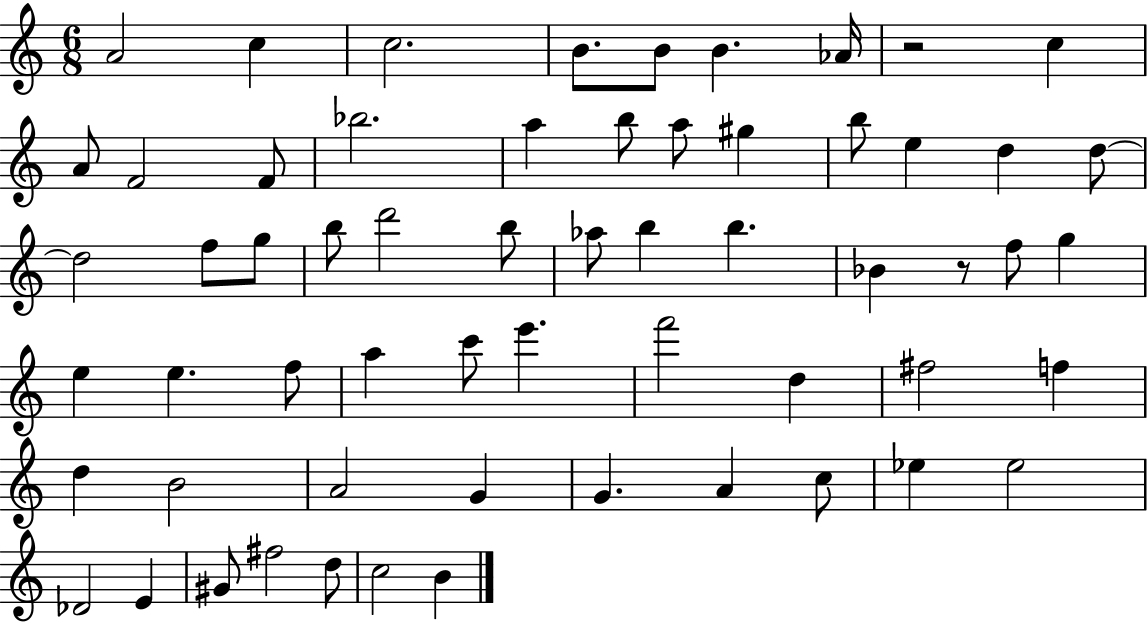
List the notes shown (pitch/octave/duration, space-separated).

A4/h C5/q C5/h. B4/e. B4/e B4/q. Ab4/s R/h C5/q A4/e F4/h F4/e Bb5/h. A5/q B5/e A5/e G#5/q B5/e E5/q D5/q D5/e D5/h F5/e G5/e B5/e D6/h B5/e Ab5/e B5/q B5/q. Bb4/q R/e F5/e G5/q E5/q E5/q. F5/e A5/q C6/e E6/q. F6/h D5/q F#5/h F5/q D5/q B4/h A4/h G4/q G4/q. A4/q C5/e Eb5/q Eb5/h Db4/h E4/q G#4/e F#5/h D5/e C5/h B4/q